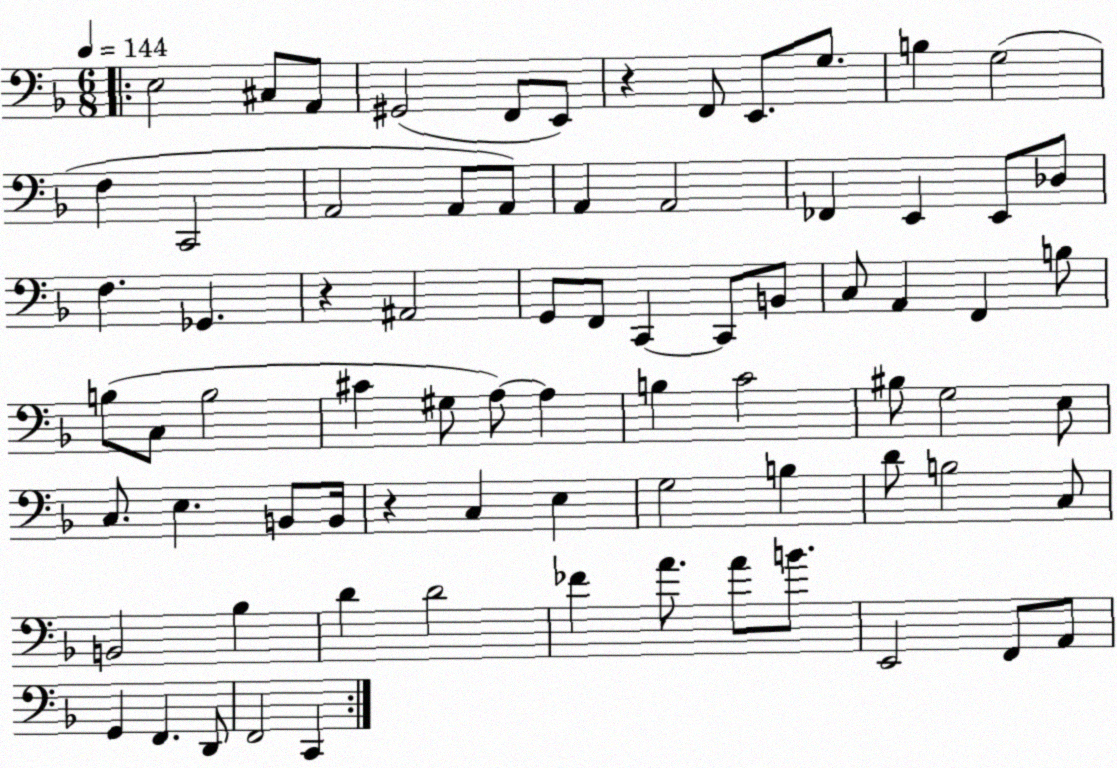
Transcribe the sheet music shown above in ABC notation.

X:1
T:
M:6/8
L:1/8
Q:1/4=144
K:F clef=bass
|: E,4 ^C, A,, | (^G,,4 F,, E,,) | z2 F,, E,,3/2 G,3/2 | =B,2 (G,4 |
F,2 C,,4 | A,,4 A,, A,,) | A,,2 A,,4 | _F,,2 E,,2 E,, _D, |
F,3 _G,,3 | z2 ^A,,4 | G,, F,, C,,2- C,, =B,, | C, A,,2 F,,2 =B, |
(=B, C, =B,4 | ^C2 ^G, A,-) A,2 | =B,2 C4 | ^B, G,4 E, |
C,3/2 E,3 =B,, =B,,/2 | z2 C,2 E,2 | G,4 =B,2 | D =B,4 C, |
=B,,4 _B,2 | D2 D4 | _F2 A3/2 A =B3/2 | E,,4 F,, A,, |
G,,2 F,,3 D,, | F,,4 C,,2 :|